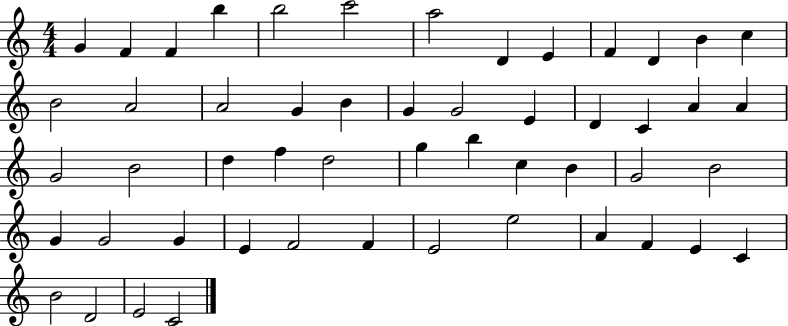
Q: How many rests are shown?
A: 0